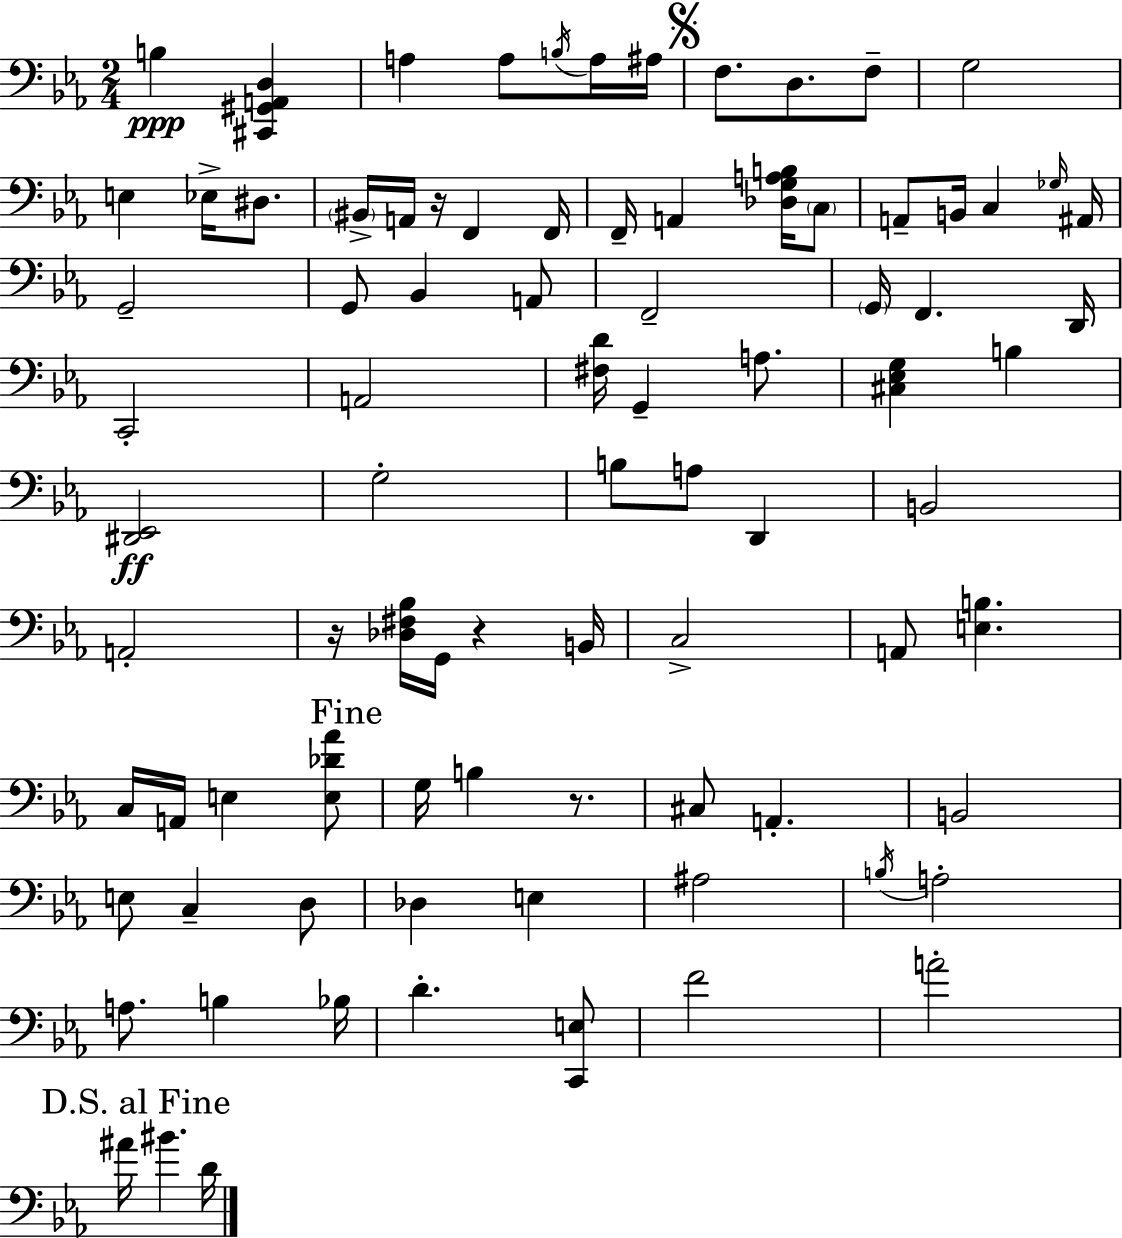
X:1
T:
M:2/4
L:1/8
K:Cm clef=bass
!ppp!=B,2 [^C,,^G,,=A,,D,]2 | =A,2 =A, {/=B,/2} =A,/2 ^A,/2 !segno!| F,3/2 D,3/2 !tenuto!F, | G,4 |
=E,2 !accent!_E,/2 ^D,3/2 | !accent!^B,,/2 =A,,/2 z/2 F,,2 F,,/2 | !tenuto!F,,/2 =A,,2 [_D,G,=A,=B,]/2 C, | !tenuto!=A,, =B,,/2 C,2 {_G,/2} ^A,,/2 |
!tenuto!G,,4 | G,, B,,2 =A,, | !tenuto!F,,4 | G,,/2 F,,3 D,,/2 |
.C,,4 | =A,,4 | [^F,D]/2 !tenuto!G,,2 =A,3/2 | [^C,E,G,]2 =B,2 |
!ff![^D,,E,,]4 | .G,4 | =B, =A, D,,2 | =B,,4 |
.=A,,4 | z/2 [_D,^F,B,]/2 G,,/2 z2 =B,,/2 | !accent!C,4 | =A,, [=E,=B,]3 |
C,/2 =A,,/2 =E,2 [=E,_D_A] "^Fine"| G,/2 =B,2 z3/2 | ^C, .=A,,3 | =B,,4 |
=E, !tenuto!C,2 D, | _D,2 =E,2 | ^A,4 | {/=B,/2} .=A,4 |
=A,3/2 =B,2 _B,/2 | .D3 [C,,=E,] | F4 | .=A4 |
^A/2 ^B3 D/2 "^D.S. al Fine"|]